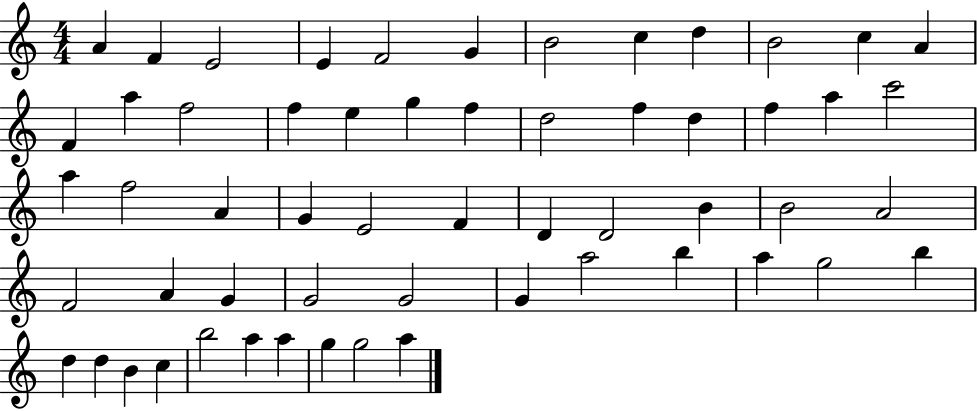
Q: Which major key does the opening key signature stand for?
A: C major